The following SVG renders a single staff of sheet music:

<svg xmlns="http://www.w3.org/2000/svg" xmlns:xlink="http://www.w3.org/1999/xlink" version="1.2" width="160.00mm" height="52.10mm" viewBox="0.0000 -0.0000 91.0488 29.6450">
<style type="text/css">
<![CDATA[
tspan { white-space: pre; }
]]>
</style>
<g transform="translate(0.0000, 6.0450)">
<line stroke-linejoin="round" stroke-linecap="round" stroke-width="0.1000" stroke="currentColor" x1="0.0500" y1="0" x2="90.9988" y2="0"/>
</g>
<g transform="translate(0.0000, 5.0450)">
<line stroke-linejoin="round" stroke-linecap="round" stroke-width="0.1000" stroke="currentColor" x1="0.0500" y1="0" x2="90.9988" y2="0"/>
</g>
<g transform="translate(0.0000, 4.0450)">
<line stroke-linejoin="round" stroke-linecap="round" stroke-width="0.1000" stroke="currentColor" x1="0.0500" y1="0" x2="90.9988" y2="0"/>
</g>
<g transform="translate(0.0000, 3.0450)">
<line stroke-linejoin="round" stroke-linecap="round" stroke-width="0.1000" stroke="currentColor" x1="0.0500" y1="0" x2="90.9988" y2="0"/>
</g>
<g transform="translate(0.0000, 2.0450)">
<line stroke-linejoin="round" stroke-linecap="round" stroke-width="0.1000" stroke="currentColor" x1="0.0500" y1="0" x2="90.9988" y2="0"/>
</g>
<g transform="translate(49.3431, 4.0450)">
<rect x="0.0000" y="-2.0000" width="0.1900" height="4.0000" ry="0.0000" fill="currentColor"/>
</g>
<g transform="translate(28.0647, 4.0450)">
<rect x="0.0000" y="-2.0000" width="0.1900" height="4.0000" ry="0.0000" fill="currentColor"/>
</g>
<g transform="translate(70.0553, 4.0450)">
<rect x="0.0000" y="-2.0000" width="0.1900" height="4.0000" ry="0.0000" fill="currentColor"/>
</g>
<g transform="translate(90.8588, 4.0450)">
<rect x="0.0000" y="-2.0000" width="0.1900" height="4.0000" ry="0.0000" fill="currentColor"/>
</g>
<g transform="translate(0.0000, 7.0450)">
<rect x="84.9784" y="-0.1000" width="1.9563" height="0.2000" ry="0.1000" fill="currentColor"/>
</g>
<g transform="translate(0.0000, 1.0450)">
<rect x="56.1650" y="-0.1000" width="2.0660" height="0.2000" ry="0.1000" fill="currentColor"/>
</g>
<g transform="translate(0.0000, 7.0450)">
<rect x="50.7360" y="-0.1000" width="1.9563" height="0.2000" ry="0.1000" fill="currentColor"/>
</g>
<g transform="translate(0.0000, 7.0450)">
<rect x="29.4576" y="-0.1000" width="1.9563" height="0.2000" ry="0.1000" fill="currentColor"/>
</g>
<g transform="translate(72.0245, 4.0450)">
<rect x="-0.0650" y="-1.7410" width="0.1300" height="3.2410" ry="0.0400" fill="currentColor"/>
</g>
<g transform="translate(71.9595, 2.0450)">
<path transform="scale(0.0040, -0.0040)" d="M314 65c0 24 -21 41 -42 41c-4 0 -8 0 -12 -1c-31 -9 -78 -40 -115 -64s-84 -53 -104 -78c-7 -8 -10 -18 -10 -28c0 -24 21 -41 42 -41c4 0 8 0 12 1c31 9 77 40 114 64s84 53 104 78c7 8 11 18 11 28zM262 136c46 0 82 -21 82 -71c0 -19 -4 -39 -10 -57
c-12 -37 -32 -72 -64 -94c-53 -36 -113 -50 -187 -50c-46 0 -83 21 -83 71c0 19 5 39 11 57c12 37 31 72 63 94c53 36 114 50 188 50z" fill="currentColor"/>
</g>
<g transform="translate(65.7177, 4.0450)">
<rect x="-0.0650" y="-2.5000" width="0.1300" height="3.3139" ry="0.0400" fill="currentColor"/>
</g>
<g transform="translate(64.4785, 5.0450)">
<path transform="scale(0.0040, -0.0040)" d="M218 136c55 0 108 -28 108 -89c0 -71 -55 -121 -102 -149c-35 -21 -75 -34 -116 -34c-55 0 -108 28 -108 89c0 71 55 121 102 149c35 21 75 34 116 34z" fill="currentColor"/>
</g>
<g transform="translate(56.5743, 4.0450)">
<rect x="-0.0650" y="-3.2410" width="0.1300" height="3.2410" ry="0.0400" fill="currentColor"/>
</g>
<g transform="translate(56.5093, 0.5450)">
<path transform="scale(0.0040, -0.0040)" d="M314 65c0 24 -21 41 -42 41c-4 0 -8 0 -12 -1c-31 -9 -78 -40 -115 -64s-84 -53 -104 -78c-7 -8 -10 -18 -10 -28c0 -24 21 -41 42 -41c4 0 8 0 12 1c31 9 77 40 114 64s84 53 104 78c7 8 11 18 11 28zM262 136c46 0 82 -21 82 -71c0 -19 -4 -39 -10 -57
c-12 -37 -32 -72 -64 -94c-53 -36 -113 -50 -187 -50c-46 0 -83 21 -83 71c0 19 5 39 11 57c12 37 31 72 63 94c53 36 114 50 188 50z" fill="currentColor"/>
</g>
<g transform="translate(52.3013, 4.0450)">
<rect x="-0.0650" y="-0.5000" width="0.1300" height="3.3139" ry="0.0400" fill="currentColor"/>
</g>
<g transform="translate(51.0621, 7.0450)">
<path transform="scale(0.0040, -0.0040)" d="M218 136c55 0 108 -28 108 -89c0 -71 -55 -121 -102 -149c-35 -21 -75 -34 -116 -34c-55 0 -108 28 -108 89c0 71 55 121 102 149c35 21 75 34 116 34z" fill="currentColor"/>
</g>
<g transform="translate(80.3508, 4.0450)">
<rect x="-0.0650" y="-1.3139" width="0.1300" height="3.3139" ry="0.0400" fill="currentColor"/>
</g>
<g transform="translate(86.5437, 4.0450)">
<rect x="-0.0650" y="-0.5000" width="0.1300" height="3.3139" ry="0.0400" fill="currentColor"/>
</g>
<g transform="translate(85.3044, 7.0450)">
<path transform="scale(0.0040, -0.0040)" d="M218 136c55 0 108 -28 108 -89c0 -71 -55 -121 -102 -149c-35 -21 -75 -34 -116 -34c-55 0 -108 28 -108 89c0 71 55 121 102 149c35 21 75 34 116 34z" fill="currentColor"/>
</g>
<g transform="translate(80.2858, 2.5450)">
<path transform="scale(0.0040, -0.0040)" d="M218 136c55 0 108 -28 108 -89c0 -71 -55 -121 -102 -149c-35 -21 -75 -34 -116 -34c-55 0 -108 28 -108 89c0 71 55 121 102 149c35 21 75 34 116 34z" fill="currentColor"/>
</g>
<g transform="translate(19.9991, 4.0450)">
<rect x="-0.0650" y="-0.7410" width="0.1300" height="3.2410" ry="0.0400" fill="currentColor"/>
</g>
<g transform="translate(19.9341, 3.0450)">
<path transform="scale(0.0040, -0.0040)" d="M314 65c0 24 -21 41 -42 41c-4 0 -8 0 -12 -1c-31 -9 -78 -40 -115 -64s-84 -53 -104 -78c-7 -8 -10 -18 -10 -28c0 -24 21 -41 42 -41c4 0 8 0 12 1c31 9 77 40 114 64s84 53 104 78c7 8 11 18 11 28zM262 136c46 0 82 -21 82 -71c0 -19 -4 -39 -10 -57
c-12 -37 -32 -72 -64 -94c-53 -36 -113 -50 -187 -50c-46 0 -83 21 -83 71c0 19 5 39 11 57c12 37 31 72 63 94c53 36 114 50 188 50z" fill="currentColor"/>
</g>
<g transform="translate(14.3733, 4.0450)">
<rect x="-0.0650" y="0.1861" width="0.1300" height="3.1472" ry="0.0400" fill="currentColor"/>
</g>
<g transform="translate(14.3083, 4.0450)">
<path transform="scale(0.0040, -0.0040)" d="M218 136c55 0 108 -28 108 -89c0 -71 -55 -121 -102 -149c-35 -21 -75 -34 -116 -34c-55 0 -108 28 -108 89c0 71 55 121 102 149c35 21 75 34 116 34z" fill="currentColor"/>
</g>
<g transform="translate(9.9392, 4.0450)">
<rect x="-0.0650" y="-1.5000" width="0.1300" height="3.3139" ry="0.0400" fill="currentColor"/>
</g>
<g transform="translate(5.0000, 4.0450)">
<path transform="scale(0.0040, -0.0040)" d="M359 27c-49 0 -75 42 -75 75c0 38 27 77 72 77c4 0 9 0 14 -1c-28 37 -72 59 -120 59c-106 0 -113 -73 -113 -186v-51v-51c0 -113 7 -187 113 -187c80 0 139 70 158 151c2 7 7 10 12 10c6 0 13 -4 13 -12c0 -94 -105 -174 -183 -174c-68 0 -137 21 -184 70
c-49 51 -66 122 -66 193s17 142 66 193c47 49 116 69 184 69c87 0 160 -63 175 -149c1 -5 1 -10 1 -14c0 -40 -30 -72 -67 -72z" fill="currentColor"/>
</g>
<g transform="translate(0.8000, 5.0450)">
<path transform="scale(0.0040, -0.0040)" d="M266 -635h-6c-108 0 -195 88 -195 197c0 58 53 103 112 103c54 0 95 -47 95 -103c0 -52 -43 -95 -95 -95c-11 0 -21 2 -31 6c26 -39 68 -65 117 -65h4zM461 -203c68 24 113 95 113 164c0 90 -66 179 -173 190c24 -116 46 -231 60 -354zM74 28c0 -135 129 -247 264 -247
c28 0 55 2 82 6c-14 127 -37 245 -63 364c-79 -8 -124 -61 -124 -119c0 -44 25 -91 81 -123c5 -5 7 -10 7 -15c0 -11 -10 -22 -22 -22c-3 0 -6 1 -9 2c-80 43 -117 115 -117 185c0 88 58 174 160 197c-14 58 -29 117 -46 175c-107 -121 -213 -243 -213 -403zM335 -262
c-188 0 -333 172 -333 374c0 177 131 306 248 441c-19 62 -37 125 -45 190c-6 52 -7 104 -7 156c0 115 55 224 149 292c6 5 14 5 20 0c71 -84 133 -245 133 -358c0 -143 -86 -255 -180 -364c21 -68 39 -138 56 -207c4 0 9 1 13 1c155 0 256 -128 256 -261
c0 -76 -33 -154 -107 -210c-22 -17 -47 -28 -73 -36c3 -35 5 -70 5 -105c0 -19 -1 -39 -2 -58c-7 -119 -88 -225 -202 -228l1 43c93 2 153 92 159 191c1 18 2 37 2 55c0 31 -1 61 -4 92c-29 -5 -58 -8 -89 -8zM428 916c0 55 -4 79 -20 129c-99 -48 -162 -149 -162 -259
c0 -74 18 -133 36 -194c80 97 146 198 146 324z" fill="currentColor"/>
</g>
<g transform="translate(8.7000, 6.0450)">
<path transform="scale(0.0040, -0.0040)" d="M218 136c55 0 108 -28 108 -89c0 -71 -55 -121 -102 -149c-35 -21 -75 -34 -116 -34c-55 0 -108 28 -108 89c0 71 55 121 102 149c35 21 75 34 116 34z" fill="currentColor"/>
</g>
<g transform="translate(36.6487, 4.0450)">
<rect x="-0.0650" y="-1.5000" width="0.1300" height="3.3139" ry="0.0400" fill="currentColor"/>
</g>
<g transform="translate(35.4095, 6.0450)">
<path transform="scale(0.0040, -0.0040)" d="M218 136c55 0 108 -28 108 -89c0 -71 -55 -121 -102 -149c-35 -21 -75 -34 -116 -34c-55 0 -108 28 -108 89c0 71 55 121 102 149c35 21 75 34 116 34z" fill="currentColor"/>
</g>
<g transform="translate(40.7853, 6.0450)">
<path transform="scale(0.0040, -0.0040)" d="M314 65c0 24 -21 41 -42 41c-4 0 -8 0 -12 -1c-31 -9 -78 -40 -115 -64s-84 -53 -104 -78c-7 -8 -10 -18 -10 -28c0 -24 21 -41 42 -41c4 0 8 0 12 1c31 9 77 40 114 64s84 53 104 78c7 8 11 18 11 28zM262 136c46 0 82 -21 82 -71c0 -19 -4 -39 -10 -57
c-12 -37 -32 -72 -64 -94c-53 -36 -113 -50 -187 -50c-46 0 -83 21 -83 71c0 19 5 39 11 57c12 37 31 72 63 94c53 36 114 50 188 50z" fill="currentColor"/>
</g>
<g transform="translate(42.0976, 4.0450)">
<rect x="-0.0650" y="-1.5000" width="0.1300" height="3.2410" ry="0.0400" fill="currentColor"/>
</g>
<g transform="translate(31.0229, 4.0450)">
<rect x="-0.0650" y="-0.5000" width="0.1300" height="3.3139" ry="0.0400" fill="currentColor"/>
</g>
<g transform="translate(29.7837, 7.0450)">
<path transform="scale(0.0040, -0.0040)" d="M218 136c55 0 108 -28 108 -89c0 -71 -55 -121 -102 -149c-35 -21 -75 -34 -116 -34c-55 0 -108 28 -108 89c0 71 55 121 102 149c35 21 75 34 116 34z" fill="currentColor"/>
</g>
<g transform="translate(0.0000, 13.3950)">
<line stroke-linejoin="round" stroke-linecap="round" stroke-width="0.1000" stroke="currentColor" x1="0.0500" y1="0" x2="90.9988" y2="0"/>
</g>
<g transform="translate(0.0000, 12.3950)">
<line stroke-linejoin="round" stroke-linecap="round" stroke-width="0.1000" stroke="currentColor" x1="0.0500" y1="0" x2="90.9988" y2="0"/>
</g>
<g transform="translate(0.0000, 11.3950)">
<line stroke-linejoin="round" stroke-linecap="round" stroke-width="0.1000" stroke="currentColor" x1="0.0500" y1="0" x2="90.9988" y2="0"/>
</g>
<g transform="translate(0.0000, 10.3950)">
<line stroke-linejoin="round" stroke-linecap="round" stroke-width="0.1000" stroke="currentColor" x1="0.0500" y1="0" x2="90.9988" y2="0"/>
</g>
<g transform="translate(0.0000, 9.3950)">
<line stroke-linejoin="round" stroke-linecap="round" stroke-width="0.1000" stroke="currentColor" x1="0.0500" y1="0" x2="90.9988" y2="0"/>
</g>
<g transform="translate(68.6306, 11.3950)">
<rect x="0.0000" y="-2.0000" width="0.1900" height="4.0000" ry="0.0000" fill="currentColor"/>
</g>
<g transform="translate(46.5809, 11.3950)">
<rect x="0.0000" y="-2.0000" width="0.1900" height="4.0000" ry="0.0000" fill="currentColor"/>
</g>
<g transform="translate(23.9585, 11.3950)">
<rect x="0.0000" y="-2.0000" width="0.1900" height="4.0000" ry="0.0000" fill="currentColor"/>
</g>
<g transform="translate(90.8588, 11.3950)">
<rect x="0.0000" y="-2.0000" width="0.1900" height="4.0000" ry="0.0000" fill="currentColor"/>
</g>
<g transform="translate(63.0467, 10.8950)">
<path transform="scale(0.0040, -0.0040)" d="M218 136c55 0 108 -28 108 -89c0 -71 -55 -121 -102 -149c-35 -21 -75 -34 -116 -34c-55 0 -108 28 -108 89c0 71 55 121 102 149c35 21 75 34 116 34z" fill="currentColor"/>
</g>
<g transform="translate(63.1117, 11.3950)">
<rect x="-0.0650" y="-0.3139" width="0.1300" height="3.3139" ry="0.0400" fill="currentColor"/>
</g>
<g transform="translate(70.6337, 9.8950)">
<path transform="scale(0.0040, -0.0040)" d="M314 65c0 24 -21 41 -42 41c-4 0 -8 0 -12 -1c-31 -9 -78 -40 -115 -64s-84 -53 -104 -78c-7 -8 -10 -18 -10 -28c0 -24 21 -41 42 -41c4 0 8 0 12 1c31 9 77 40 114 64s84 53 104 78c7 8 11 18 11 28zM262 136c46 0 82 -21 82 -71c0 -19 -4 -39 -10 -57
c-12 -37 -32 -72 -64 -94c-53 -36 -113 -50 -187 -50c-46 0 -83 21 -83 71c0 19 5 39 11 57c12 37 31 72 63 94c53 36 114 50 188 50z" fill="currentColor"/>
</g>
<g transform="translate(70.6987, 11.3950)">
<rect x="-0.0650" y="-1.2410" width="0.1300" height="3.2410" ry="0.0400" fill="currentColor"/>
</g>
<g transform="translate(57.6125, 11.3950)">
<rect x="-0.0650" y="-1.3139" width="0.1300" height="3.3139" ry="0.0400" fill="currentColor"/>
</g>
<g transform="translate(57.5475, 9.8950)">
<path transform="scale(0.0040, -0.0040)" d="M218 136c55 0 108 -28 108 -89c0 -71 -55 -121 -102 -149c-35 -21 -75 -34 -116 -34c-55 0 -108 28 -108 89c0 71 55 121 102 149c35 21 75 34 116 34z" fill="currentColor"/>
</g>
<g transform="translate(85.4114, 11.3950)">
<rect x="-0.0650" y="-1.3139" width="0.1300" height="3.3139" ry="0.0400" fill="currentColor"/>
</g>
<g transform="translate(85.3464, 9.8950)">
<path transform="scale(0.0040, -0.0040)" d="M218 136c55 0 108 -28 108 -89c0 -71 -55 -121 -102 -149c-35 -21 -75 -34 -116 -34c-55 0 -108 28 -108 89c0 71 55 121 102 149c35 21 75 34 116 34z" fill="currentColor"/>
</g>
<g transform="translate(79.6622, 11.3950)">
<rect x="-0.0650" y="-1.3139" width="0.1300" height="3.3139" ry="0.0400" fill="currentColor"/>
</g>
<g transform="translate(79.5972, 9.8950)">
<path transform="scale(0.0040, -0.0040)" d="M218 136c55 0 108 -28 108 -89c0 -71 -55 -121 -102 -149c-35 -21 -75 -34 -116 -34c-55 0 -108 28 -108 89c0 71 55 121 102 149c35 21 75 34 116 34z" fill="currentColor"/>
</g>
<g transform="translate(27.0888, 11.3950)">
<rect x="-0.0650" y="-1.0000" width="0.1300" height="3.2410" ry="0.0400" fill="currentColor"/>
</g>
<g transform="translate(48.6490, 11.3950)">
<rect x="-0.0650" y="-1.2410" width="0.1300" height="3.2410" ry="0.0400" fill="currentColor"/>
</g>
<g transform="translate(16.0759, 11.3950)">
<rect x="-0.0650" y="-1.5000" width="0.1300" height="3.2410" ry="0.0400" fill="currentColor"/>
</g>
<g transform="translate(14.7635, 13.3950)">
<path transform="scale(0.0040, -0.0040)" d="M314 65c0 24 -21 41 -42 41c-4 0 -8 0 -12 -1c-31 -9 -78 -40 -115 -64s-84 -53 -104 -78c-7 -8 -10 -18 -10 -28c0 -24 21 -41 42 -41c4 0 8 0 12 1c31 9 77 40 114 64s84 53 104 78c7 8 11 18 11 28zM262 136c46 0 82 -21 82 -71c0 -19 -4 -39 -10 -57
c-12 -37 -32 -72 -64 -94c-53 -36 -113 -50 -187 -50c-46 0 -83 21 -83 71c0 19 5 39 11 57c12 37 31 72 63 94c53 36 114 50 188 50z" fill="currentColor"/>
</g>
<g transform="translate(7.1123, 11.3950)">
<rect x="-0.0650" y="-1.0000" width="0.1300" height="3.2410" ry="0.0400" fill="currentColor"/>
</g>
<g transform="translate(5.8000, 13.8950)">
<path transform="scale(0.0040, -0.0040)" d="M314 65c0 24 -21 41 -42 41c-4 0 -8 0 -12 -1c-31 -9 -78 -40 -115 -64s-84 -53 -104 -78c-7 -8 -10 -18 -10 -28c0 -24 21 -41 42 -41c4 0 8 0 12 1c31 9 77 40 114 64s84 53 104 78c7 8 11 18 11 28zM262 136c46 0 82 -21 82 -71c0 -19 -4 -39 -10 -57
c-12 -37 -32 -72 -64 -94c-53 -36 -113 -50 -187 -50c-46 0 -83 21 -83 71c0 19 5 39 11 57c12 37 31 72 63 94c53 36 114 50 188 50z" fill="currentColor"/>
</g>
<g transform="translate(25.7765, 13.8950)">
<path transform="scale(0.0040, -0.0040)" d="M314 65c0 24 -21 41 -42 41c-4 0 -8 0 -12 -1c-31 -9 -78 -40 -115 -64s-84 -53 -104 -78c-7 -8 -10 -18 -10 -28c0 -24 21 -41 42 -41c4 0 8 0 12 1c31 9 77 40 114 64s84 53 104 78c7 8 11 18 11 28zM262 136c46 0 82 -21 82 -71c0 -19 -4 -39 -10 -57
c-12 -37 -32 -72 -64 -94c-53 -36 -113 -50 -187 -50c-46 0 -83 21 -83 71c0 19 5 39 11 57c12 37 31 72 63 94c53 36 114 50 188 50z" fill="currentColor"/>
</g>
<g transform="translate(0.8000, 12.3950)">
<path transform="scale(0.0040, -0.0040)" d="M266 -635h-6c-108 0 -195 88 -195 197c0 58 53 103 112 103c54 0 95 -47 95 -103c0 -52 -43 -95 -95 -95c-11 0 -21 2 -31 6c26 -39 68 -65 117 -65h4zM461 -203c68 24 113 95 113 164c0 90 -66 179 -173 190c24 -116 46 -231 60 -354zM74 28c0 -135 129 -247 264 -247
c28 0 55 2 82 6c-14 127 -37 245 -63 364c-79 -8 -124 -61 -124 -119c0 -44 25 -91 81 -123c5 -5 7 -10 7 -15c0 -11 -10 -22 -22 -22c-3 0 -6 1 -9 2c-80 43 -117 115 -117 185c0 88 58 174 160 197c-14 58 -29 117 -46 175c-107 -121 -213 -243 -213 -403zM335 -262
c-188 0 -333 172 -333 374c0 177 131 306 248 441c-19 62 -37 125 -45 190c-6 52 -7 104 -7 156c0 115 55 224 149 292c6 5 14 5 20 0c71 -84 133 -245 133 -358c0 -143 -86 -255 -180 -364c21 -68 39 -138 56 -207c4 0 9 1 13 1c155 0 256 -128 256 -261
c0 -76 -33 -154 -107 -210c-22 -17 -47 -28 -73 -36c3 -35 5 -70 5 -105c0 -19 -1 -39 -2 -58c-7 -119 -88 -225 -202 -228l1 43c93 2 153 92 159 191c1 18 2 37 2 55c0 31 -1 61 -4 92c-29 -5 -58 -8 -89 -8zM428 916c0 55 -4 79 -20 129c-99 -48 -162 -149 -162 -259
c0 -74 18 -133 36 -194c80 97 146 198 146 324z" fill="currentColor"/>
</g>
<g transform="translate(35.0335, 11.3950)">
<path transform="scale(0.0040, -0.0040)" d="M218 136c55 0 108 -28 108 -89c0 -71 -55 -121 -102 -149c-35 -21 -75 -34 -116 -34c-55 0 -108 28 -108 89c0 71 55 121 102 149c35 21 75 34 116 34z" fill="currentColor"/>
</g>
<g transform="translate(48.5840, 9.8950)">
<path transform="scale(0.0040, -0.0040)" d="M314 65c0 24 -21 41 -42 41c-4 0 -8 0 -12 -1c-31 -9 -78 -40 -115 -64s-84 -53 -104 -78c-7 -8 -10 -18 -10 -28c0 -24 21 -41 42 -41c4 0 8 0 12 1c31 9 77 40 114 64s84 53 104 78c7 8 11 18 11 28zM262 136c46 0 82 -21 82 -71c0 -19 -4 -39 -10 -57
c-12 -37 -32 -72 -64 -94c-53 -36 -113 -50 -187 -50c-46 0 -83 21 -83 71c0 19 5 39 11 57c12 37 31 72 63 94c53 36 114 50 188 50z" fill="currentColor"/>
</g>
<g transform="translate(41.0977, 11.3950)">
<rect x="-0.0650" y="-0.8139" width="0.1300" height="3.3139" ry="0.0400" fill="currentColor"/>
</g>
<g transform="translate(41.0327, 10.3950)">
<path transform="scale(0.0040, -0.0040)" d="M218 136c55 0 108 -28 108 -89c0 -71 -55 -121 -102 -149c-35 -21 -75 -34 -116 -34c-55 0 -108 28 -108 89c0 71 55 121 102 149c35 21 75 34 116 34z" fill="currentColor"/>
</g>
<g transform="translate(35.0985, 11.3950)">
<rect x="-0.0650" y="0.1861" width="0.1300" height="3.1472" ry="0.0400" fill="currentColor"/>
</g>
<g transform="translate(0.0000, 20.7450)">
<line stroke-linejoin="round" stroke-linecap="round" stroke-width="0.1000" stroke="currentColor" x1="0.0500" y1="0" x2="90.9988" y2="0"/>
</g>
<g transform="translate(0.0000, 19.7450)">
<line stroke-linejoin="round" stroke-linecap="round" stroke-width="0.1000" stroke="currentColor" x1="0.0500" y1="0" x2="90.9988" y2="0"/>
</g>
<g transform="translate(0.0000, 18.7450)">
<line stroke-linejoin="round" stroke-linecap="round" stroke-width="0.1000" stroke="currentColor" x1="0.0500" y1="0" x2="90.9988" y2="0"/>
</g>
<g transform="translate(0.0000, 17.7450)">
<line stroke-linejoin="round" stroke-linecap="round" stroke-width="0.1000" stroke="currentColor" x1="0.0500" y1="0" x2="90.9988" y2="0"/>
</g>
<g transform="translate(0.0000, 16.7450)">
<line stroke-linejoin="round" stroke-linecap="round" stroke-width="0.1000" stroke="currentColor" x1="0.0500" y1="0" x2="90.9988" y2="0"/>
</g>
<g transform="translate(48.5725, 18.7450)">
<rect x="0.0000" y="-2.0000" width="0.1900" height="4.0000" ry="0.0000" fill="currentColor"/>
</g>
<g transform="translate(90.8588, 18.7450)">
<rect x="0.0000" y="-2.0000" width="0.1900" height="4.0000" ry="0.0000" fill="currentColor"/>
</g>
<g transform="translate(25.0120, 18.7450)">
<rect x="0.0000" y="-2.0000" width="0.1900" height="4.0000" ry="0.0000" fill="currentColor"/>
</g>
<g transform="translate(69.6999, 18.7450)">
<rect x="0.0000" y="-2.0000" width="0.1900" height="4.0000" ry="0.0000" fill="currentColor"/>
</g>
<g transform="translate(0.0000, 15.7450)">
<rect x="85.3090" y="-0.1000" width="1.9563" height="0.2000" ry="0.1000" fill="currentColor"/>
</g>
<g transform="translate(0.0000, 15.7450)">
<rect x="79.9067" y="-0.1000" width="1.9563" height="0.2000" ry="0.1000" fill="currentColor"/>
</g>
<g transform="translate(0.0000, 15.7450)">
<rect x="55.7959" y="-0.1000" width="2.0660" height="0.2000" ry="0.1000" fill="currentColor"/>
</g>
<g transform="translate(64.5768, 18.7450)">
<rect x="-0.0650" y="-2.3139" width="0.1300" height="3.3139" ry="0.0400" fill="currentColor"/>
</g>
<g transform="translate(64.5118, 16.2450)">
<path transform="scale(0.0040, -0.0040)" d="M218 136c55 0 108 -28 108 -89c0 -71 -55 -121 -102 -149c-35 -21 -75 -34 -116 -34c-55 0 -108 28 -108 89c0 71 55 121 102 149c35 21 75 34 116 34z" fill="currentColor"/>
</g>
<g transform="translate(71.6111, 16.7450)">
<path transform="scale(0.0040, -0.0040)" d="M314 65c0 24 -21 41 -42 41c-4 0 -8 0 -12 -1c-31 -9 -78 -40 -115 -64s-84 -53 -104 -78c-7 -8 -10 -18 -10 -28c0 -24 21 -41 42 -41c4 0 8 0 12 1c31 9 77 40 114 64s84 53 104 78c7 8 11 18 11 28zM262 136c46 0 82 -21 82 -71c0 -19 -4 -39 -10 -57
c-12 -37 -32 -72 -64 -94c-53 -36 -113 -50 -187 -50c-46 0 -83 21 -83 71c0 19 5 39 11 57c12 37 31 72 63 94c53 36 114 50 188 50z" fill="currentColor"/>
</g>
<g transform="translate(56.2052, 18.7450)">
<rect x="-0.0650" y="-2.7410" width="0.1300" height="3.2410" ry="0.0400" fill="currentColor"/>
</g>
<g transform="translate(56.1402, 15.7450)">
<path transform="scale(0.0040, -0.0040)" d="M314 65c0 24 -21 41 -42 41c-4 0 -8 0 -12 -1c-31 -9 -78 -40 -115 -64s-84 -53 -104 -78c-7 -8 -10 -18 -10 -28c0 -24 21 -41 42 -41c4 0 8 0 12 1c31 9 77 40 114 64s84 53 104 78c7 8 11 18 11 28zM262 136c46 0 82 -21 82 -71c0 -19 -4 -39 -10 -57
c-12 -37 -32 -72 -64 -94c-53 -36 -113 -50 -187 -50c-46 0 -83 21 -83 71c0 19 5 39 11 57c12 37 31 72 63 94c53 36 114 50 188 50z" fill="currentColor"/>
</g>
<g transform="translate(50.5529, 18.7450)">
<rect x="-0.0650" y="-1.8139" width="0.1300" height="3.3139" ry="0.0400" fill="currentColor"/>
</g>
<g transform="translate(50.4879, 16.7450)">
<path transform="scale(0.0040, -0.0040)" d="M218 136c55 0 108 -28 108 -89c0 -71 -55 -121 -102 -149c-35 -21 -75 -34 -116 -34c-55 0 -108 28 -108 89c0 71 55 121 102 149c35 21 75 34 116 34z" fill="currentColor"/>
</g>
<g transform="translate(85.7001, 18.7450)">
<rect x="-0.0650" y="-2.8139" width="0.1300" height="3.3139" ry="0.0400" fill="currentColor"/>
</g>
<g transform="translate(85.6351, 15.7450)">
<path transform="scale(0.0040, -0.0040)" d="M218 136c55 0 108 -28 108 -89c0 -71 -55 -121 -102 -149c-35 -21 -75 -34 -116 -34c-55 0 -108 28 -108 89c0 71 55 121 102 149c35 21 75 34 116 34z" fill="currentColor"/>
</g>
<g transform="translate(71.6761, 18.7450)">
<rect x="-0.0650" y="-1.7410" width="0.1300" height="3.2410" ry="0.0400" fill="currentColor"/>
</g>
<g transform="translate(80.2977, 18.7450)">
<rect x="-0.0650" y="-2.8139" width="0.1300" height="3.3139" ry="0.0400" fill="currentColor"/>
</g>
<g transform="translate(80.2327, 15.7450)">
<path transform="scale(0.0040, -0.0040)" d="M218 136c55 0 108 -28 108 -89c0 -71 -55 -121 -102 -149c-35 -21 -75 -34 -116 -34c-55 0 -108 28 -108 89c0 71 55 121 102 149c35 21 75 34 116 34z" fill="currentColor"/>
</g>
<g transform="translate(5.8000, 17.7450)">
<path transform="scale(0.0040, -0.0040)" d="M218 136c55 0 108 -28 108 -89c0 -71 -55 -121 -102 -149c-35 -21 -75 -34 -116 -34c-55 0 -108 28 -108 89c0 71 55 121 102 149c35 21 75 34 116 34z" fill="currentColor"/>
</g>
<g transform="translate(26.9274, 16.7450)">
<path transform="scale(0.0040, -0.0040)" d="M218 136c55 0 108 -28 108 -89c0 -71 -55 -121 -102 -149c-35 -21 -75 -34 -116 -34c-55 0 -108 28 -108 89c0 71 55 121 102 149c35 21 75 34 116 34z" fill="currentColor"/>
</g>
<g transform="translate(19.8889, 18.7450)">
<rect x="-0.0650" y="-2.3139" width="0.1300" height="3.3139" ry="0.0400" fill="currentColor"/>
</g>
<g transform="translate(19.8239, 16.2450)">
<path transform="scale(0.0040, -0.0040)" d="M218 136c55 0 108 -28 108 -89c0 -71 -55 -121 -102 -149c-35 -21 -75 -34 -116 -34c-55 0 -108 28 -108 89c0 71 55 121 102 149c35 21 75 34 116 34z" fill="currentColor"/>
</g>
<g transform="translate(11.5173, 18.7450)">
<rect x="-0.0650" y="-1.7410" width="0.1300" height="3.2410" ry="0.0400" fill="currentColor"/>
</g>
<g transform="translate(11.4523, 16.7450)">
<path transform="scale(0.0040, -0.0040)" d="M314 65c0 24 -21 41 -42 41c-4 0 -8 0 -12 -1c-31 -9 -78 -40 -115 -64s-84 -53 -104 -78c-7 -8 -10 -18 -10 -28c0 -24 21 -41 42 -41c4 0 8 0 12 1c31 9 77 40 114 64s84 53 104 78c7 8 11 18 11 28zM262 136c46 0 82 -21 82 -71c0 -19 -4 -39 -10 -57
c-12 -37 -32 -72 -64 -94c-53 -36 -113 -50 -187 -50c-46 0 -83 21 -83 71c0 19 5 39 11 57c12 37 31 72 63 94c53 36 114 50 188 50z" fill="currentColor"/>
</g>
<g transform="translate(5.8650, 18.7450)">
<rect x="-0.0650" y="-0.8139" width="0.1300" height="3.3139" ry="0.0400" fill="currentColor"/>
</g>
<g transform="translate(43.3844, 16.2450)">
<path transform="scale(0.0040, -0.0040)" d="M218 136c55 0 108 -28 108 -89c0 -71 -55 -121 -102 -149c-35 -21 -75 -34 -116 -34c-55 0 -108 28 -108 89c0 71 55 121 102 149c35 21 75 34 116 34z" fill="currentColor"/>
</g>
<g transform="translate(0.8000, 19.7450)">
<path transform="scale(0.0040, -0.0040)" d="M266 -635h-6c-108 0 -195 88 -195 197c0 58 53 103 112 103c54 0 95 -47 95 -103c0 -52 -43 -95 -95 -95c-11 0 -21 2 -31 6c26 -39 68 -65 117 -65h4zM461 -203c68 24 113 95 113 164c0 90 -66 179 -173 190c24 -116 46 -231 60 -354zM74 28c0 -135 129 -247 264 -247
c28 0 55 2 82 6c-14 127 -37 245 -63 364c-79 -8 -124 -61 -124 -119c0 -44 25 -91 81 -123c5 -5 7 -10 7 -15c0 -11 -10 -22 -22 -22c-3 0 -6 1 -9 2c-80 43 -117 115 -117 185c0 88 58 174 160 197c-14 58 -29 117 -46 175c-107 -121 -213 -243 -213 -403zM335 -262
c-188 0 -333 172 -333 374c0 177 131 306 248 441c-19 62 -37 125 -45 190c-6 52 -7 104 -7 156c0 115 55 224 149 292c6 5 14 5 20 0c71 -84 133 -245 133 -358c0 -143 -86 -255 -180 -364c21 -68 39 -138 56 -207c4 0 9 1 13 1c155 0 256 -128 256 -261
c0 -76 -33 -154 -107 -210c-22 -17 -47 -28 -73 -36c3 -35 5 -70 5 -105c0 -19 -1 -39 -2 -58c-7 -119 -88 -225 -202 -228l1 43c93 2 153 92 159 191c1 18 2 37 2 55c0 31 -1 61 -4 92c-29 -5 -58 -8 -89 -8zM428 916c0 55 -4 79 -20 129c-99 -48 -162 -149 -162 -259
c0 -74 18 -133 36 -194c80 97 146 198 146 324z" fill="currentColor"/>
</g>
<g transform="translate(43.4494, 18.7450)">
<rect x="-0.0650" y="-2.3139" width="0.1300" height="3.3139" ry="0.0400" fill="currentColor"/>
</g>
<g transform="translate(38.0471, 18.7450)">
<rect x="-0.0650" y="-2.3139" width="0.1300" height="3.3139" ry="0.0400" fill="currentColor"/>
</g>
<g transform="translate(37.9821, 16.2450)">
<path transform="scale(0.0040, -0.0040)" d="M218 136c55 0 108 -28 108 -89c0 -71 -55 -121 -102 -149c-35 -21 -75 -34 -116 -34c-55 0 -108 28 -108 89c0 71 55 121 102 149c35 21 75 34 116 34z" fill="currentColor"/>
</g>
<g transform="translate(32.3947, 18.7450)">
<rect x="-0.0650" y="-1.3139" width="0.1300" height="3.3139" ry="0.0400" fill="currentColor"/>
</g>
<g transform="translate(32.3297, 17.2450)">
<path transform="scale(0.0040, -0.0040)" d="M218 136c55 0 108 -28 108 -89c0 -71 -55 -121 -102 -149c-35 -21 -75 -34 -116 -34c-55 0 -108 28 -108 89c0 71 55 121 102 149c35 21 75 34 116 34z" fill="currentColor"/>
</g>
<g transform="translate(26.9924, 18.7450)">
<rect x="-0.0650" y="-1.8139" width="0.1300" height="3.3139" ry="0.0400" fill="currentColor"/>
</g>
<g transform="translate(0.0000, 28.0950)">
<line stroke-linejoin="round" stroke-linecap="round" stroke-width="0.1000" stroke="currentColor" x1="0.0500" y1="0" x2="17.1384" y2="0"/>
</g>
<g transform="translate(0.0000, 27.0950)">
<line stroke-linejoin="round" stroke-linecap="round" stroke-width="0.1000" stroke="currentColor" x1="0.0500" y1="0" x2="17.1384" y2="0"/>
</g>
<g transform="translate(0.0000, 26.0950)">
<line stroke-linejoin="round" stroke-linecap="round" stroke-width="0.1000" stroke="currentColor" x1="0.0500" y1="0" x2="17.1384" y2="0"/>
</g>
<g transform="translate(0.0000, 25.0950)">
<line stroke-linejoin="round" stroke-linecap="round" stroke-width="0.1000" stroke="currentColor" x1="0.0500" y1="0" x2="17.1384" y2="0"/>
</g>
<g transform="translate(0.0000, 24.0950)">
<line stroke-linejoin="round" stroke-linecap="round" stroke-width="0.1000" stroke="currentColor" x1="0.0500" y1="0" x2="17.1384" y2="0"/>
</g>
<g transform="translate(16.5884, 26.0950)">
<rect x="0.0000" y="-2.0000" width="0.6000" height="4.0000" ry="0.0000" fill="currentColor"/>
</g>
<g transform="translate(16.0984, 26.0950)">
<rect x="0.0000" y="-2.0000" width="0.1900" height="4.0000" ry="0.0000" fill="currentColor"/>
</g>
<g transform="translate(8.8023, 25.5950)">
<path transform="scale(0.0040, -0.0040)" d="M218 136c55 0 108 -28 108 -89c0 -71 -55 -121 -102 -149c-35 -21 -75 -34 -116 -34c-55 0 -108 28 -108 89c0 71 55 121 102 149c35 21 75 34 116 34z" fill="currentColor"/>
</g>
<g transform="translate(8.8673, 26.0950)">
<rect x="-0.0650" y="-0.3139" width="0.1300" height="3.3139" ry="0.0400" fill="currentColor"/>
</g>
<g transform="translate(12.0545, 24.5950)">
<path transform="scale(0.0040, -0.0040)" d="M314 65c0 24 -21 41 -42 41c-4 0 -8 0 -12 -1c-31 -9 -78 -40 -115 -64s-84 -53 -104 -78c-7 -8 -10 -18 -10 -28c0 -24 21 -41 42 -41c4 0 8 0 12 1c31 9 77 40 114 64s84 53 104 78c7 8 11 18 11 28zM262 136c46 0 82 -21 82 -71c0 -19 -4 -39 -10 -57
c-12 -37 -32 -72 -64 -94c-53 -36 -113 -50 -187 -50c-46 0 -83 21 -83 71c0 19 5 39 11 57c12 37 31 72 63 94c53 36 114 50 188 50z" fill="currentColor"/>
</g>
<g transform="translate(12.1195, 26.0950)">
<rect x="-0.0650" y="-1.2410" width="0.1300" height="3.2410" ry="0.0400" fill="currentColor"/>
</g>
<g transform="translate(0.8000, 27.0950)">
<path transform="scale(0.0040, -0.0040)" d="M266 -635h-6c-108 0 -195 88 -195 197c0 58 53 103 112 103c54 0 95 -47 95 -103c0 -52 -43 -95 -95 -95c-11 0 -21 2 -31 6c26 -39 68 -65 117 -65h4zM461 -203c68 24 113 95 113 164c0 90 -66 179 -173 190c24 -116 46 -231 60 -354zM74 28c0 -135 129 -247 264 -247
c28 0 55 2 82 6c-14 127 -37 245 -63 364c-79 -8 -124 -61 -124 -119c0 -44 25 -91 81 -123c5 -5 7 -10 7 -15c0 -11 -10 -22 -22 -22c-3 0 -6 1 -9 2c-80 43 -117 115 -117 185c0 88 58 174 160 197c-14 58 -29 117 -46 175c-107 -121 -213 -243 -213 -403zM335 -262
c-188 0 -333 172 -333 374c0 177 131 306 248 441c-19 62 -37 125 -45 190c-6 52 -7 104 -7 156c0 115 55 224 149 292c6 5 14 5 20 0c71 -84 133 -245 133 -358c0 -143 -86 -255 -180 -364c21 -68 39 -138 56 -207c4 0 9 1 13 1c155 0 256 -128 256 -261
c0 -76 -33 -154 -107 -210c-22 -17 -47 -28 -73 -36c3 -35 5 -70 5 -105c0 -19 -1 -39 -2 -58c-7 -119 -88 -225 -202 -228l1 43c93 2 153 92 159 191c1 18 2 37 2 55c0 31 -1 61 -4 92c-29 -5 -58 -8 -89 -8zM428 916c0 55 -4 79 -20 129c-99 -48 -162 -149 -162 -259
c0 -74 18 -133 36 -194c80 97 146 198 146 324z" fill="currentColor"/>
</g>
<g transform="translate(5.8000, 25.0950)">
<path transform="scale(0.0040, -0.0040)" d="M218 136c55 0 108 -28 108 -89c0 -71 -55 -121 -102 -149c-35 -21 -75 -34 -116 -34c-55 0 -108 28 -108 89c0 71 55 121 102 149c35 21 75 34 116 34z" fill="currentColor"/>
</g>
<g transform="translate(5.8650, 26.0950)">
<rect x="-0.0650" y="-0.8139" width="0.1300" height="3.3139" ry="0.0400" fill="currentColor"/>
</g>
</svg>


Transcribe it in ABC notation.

X:1
T:
M:C
L:1/8
K:C
E2 B2 d4 | C2 E2 E4 | C2 b4 G2 | f4 e2 C2 |
D4 E4 | D4 B2 d2 | e4 e2 c2 | e4 e2 e2 |
d2 f4 g2 | f2 e2 g2 g2 | f2 a4 g2 | f4 a2 a2 |
d2 c2 e4 |]